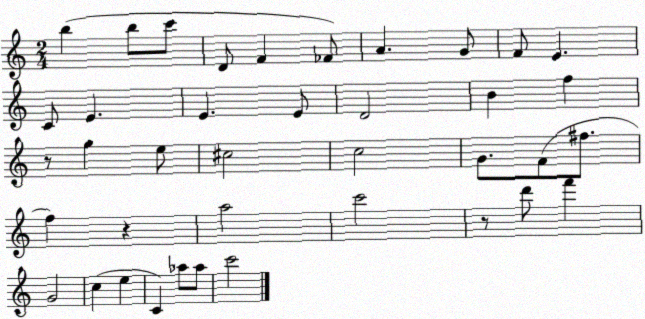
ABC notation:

X:1
T:
M:2/4
L:1/8
K:C
(b2 b c' | D F2 _F) | A3 G | F E3 |
C E3 | E3 E | D4 | B2 f2 |
z g2 e | ^c4 | c4 | G3/2 (F ^f3/2 |
f2) z2 | a4 | c'4 | z d' f'2 |
G4 | (c2 e2 | C2) _a _a | c'4 |]